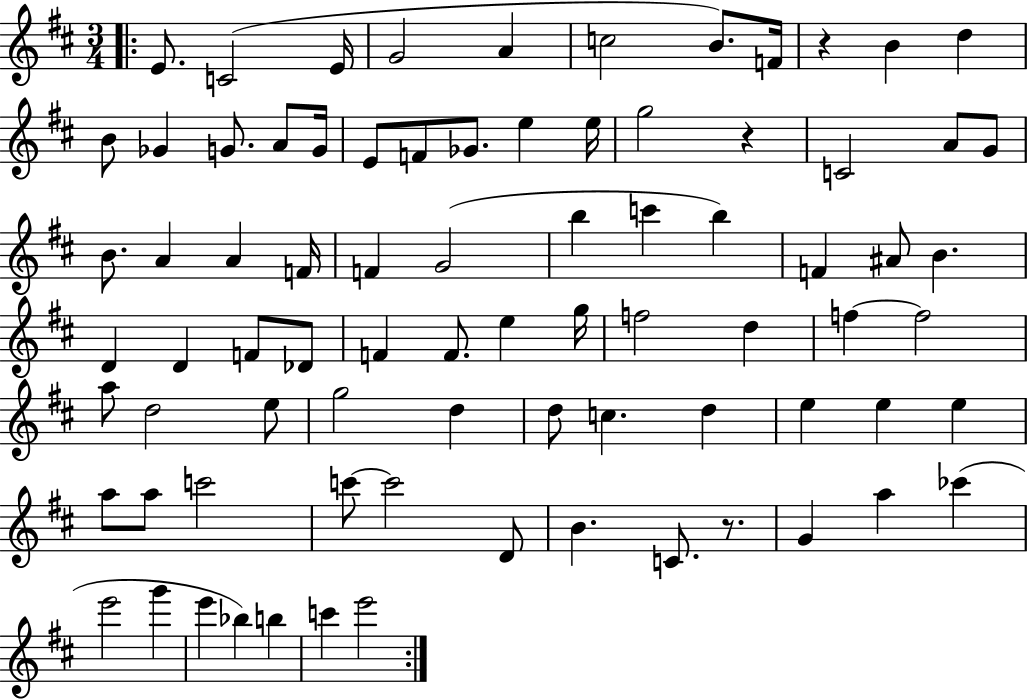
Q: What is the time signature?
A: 3/4